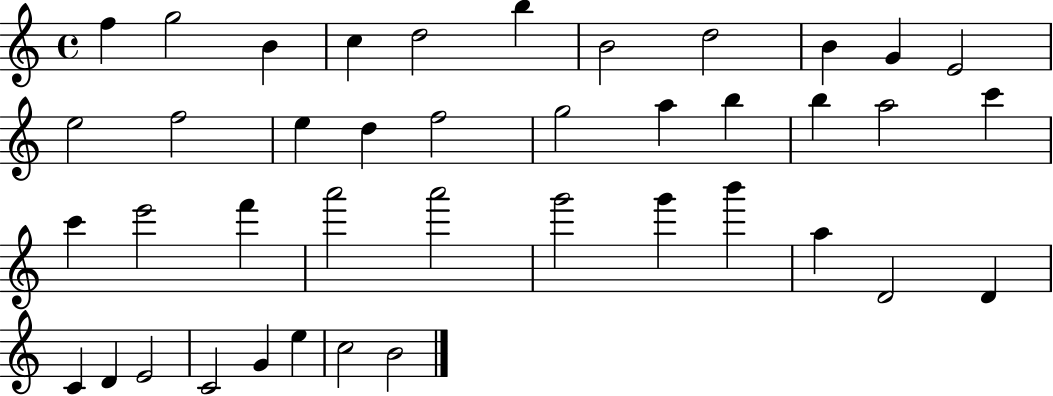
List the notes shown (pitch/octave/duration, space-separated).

F5/q G5/h B4/q C5/q D5/h B5/q B4/h D5/h B4/q G4/q E4/h E5/h F5/h E5/q D5/q F5/h G5/h A5/q B5/q B5/q A5/h C6/q C6/q E6/h F6/q A6/h A6/h G6/h G6/q B6/q A5/q D4/h D4/q C4/q D4/q E4/h C4/h G4/q E5/q C5/h B4/h